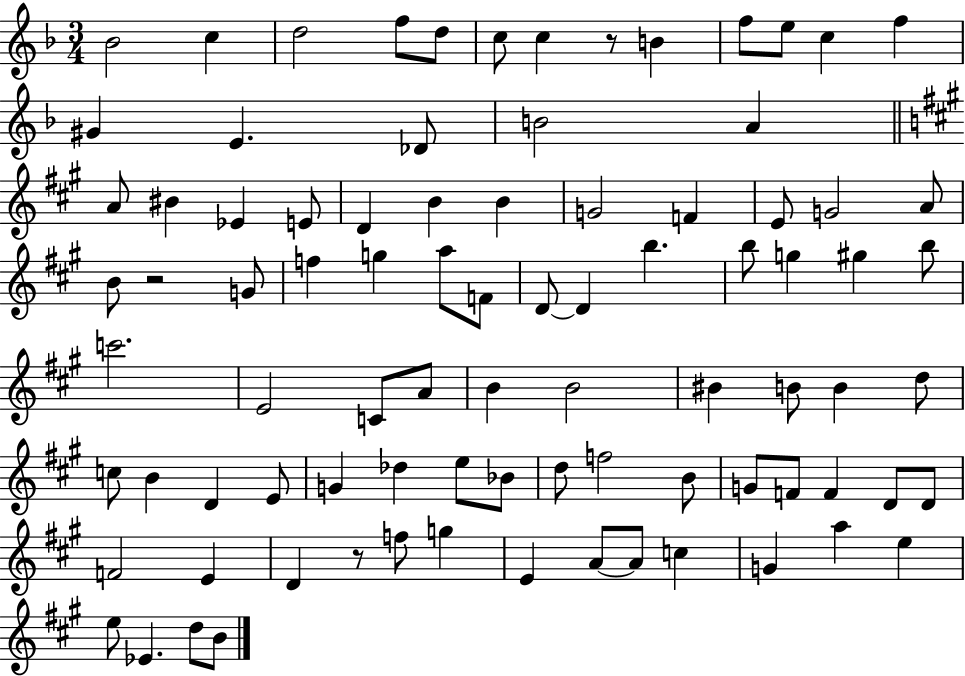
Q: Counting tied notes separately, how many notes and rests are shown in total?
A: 87